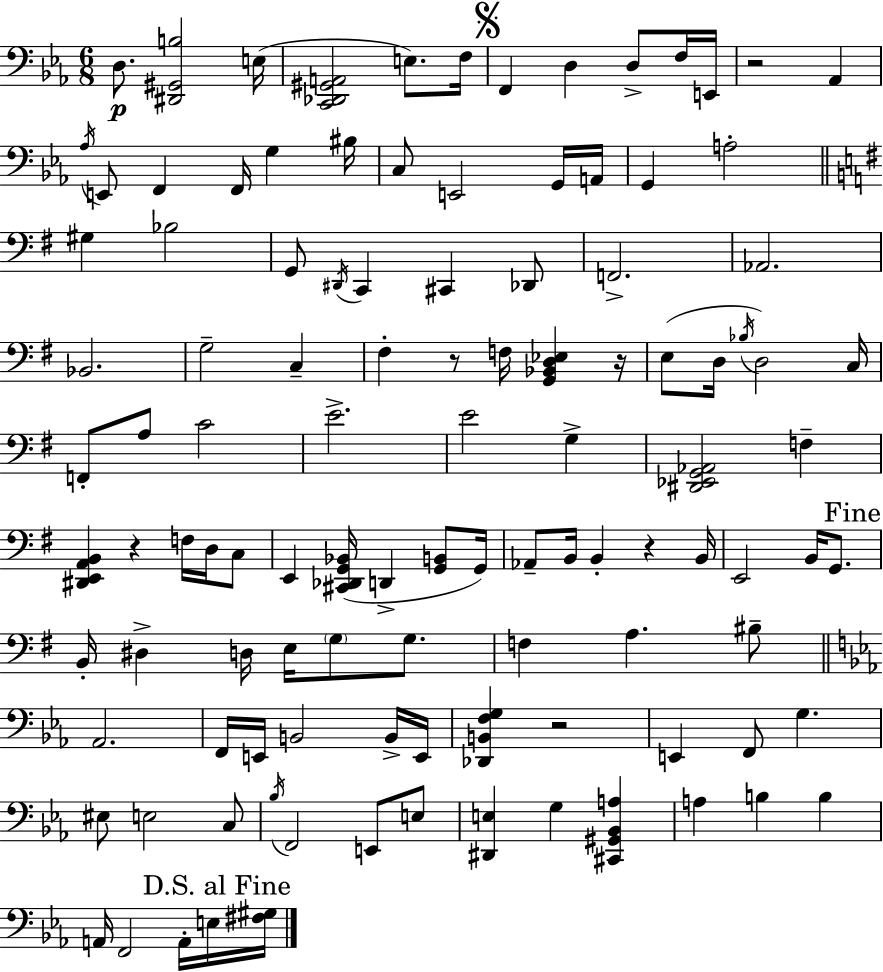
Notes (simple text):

D3/e. [D#2,G#2,B3]/h E3/s [C2,Db2,G#2,A2]/h E3/e. F3/s F2/q D3/q D3/e F3/s E2/s R/h Ab2/q {Ab3/s} E2/e F2/q F2/s G3/q B#3/s C3/e E2/h G2/s A2/s G2/q A3/h G#3/q Bb3/h G2/e {D#2/s} C2/q C#2/q Db2/e F2/h. Ab2/h. Bb2/h. G3/h C3/q F#3/q R/e F3/s [G2,Bb2,D3,Eb3]/q R/s E3/e D3/s {Bb3/s} D3/h C3/s F2/e A3/e C4/h E4/h. E4/h G3/q [D#2,Eb2,G2,Ab2]/h F3/q [D#2,E2,A2,B2]/q R/q F3/s D3/s C3/e E2/q [C#2,Db2,G2,Bb2]/s D2/q [G2,B2]/e G2/s Ab2/e B2/s B2/q R/q B2/s E2/h B2/s G2/e. B2/s D#3/q D3/s E3/s G3/e G3/e. F3/q A3/q. B#3/e Ab2/h. F2/s E2/s B2/h B2/s E2/s [Db2,B2,F3,G3]/q R/h E2/q F2/e G3/q. E#3/e E3/h C3/e {Bb3/s} F2/h E2/e E3/e [D#2,E3]/q G3/q [C#2,G#2,Bb2,A3]/q A3/q B3/q B3/q A2/s F2/h A2/s E3/s [F#3,G#3]/s